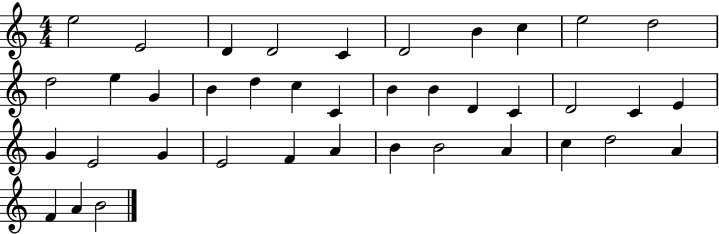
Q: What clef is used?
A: treble